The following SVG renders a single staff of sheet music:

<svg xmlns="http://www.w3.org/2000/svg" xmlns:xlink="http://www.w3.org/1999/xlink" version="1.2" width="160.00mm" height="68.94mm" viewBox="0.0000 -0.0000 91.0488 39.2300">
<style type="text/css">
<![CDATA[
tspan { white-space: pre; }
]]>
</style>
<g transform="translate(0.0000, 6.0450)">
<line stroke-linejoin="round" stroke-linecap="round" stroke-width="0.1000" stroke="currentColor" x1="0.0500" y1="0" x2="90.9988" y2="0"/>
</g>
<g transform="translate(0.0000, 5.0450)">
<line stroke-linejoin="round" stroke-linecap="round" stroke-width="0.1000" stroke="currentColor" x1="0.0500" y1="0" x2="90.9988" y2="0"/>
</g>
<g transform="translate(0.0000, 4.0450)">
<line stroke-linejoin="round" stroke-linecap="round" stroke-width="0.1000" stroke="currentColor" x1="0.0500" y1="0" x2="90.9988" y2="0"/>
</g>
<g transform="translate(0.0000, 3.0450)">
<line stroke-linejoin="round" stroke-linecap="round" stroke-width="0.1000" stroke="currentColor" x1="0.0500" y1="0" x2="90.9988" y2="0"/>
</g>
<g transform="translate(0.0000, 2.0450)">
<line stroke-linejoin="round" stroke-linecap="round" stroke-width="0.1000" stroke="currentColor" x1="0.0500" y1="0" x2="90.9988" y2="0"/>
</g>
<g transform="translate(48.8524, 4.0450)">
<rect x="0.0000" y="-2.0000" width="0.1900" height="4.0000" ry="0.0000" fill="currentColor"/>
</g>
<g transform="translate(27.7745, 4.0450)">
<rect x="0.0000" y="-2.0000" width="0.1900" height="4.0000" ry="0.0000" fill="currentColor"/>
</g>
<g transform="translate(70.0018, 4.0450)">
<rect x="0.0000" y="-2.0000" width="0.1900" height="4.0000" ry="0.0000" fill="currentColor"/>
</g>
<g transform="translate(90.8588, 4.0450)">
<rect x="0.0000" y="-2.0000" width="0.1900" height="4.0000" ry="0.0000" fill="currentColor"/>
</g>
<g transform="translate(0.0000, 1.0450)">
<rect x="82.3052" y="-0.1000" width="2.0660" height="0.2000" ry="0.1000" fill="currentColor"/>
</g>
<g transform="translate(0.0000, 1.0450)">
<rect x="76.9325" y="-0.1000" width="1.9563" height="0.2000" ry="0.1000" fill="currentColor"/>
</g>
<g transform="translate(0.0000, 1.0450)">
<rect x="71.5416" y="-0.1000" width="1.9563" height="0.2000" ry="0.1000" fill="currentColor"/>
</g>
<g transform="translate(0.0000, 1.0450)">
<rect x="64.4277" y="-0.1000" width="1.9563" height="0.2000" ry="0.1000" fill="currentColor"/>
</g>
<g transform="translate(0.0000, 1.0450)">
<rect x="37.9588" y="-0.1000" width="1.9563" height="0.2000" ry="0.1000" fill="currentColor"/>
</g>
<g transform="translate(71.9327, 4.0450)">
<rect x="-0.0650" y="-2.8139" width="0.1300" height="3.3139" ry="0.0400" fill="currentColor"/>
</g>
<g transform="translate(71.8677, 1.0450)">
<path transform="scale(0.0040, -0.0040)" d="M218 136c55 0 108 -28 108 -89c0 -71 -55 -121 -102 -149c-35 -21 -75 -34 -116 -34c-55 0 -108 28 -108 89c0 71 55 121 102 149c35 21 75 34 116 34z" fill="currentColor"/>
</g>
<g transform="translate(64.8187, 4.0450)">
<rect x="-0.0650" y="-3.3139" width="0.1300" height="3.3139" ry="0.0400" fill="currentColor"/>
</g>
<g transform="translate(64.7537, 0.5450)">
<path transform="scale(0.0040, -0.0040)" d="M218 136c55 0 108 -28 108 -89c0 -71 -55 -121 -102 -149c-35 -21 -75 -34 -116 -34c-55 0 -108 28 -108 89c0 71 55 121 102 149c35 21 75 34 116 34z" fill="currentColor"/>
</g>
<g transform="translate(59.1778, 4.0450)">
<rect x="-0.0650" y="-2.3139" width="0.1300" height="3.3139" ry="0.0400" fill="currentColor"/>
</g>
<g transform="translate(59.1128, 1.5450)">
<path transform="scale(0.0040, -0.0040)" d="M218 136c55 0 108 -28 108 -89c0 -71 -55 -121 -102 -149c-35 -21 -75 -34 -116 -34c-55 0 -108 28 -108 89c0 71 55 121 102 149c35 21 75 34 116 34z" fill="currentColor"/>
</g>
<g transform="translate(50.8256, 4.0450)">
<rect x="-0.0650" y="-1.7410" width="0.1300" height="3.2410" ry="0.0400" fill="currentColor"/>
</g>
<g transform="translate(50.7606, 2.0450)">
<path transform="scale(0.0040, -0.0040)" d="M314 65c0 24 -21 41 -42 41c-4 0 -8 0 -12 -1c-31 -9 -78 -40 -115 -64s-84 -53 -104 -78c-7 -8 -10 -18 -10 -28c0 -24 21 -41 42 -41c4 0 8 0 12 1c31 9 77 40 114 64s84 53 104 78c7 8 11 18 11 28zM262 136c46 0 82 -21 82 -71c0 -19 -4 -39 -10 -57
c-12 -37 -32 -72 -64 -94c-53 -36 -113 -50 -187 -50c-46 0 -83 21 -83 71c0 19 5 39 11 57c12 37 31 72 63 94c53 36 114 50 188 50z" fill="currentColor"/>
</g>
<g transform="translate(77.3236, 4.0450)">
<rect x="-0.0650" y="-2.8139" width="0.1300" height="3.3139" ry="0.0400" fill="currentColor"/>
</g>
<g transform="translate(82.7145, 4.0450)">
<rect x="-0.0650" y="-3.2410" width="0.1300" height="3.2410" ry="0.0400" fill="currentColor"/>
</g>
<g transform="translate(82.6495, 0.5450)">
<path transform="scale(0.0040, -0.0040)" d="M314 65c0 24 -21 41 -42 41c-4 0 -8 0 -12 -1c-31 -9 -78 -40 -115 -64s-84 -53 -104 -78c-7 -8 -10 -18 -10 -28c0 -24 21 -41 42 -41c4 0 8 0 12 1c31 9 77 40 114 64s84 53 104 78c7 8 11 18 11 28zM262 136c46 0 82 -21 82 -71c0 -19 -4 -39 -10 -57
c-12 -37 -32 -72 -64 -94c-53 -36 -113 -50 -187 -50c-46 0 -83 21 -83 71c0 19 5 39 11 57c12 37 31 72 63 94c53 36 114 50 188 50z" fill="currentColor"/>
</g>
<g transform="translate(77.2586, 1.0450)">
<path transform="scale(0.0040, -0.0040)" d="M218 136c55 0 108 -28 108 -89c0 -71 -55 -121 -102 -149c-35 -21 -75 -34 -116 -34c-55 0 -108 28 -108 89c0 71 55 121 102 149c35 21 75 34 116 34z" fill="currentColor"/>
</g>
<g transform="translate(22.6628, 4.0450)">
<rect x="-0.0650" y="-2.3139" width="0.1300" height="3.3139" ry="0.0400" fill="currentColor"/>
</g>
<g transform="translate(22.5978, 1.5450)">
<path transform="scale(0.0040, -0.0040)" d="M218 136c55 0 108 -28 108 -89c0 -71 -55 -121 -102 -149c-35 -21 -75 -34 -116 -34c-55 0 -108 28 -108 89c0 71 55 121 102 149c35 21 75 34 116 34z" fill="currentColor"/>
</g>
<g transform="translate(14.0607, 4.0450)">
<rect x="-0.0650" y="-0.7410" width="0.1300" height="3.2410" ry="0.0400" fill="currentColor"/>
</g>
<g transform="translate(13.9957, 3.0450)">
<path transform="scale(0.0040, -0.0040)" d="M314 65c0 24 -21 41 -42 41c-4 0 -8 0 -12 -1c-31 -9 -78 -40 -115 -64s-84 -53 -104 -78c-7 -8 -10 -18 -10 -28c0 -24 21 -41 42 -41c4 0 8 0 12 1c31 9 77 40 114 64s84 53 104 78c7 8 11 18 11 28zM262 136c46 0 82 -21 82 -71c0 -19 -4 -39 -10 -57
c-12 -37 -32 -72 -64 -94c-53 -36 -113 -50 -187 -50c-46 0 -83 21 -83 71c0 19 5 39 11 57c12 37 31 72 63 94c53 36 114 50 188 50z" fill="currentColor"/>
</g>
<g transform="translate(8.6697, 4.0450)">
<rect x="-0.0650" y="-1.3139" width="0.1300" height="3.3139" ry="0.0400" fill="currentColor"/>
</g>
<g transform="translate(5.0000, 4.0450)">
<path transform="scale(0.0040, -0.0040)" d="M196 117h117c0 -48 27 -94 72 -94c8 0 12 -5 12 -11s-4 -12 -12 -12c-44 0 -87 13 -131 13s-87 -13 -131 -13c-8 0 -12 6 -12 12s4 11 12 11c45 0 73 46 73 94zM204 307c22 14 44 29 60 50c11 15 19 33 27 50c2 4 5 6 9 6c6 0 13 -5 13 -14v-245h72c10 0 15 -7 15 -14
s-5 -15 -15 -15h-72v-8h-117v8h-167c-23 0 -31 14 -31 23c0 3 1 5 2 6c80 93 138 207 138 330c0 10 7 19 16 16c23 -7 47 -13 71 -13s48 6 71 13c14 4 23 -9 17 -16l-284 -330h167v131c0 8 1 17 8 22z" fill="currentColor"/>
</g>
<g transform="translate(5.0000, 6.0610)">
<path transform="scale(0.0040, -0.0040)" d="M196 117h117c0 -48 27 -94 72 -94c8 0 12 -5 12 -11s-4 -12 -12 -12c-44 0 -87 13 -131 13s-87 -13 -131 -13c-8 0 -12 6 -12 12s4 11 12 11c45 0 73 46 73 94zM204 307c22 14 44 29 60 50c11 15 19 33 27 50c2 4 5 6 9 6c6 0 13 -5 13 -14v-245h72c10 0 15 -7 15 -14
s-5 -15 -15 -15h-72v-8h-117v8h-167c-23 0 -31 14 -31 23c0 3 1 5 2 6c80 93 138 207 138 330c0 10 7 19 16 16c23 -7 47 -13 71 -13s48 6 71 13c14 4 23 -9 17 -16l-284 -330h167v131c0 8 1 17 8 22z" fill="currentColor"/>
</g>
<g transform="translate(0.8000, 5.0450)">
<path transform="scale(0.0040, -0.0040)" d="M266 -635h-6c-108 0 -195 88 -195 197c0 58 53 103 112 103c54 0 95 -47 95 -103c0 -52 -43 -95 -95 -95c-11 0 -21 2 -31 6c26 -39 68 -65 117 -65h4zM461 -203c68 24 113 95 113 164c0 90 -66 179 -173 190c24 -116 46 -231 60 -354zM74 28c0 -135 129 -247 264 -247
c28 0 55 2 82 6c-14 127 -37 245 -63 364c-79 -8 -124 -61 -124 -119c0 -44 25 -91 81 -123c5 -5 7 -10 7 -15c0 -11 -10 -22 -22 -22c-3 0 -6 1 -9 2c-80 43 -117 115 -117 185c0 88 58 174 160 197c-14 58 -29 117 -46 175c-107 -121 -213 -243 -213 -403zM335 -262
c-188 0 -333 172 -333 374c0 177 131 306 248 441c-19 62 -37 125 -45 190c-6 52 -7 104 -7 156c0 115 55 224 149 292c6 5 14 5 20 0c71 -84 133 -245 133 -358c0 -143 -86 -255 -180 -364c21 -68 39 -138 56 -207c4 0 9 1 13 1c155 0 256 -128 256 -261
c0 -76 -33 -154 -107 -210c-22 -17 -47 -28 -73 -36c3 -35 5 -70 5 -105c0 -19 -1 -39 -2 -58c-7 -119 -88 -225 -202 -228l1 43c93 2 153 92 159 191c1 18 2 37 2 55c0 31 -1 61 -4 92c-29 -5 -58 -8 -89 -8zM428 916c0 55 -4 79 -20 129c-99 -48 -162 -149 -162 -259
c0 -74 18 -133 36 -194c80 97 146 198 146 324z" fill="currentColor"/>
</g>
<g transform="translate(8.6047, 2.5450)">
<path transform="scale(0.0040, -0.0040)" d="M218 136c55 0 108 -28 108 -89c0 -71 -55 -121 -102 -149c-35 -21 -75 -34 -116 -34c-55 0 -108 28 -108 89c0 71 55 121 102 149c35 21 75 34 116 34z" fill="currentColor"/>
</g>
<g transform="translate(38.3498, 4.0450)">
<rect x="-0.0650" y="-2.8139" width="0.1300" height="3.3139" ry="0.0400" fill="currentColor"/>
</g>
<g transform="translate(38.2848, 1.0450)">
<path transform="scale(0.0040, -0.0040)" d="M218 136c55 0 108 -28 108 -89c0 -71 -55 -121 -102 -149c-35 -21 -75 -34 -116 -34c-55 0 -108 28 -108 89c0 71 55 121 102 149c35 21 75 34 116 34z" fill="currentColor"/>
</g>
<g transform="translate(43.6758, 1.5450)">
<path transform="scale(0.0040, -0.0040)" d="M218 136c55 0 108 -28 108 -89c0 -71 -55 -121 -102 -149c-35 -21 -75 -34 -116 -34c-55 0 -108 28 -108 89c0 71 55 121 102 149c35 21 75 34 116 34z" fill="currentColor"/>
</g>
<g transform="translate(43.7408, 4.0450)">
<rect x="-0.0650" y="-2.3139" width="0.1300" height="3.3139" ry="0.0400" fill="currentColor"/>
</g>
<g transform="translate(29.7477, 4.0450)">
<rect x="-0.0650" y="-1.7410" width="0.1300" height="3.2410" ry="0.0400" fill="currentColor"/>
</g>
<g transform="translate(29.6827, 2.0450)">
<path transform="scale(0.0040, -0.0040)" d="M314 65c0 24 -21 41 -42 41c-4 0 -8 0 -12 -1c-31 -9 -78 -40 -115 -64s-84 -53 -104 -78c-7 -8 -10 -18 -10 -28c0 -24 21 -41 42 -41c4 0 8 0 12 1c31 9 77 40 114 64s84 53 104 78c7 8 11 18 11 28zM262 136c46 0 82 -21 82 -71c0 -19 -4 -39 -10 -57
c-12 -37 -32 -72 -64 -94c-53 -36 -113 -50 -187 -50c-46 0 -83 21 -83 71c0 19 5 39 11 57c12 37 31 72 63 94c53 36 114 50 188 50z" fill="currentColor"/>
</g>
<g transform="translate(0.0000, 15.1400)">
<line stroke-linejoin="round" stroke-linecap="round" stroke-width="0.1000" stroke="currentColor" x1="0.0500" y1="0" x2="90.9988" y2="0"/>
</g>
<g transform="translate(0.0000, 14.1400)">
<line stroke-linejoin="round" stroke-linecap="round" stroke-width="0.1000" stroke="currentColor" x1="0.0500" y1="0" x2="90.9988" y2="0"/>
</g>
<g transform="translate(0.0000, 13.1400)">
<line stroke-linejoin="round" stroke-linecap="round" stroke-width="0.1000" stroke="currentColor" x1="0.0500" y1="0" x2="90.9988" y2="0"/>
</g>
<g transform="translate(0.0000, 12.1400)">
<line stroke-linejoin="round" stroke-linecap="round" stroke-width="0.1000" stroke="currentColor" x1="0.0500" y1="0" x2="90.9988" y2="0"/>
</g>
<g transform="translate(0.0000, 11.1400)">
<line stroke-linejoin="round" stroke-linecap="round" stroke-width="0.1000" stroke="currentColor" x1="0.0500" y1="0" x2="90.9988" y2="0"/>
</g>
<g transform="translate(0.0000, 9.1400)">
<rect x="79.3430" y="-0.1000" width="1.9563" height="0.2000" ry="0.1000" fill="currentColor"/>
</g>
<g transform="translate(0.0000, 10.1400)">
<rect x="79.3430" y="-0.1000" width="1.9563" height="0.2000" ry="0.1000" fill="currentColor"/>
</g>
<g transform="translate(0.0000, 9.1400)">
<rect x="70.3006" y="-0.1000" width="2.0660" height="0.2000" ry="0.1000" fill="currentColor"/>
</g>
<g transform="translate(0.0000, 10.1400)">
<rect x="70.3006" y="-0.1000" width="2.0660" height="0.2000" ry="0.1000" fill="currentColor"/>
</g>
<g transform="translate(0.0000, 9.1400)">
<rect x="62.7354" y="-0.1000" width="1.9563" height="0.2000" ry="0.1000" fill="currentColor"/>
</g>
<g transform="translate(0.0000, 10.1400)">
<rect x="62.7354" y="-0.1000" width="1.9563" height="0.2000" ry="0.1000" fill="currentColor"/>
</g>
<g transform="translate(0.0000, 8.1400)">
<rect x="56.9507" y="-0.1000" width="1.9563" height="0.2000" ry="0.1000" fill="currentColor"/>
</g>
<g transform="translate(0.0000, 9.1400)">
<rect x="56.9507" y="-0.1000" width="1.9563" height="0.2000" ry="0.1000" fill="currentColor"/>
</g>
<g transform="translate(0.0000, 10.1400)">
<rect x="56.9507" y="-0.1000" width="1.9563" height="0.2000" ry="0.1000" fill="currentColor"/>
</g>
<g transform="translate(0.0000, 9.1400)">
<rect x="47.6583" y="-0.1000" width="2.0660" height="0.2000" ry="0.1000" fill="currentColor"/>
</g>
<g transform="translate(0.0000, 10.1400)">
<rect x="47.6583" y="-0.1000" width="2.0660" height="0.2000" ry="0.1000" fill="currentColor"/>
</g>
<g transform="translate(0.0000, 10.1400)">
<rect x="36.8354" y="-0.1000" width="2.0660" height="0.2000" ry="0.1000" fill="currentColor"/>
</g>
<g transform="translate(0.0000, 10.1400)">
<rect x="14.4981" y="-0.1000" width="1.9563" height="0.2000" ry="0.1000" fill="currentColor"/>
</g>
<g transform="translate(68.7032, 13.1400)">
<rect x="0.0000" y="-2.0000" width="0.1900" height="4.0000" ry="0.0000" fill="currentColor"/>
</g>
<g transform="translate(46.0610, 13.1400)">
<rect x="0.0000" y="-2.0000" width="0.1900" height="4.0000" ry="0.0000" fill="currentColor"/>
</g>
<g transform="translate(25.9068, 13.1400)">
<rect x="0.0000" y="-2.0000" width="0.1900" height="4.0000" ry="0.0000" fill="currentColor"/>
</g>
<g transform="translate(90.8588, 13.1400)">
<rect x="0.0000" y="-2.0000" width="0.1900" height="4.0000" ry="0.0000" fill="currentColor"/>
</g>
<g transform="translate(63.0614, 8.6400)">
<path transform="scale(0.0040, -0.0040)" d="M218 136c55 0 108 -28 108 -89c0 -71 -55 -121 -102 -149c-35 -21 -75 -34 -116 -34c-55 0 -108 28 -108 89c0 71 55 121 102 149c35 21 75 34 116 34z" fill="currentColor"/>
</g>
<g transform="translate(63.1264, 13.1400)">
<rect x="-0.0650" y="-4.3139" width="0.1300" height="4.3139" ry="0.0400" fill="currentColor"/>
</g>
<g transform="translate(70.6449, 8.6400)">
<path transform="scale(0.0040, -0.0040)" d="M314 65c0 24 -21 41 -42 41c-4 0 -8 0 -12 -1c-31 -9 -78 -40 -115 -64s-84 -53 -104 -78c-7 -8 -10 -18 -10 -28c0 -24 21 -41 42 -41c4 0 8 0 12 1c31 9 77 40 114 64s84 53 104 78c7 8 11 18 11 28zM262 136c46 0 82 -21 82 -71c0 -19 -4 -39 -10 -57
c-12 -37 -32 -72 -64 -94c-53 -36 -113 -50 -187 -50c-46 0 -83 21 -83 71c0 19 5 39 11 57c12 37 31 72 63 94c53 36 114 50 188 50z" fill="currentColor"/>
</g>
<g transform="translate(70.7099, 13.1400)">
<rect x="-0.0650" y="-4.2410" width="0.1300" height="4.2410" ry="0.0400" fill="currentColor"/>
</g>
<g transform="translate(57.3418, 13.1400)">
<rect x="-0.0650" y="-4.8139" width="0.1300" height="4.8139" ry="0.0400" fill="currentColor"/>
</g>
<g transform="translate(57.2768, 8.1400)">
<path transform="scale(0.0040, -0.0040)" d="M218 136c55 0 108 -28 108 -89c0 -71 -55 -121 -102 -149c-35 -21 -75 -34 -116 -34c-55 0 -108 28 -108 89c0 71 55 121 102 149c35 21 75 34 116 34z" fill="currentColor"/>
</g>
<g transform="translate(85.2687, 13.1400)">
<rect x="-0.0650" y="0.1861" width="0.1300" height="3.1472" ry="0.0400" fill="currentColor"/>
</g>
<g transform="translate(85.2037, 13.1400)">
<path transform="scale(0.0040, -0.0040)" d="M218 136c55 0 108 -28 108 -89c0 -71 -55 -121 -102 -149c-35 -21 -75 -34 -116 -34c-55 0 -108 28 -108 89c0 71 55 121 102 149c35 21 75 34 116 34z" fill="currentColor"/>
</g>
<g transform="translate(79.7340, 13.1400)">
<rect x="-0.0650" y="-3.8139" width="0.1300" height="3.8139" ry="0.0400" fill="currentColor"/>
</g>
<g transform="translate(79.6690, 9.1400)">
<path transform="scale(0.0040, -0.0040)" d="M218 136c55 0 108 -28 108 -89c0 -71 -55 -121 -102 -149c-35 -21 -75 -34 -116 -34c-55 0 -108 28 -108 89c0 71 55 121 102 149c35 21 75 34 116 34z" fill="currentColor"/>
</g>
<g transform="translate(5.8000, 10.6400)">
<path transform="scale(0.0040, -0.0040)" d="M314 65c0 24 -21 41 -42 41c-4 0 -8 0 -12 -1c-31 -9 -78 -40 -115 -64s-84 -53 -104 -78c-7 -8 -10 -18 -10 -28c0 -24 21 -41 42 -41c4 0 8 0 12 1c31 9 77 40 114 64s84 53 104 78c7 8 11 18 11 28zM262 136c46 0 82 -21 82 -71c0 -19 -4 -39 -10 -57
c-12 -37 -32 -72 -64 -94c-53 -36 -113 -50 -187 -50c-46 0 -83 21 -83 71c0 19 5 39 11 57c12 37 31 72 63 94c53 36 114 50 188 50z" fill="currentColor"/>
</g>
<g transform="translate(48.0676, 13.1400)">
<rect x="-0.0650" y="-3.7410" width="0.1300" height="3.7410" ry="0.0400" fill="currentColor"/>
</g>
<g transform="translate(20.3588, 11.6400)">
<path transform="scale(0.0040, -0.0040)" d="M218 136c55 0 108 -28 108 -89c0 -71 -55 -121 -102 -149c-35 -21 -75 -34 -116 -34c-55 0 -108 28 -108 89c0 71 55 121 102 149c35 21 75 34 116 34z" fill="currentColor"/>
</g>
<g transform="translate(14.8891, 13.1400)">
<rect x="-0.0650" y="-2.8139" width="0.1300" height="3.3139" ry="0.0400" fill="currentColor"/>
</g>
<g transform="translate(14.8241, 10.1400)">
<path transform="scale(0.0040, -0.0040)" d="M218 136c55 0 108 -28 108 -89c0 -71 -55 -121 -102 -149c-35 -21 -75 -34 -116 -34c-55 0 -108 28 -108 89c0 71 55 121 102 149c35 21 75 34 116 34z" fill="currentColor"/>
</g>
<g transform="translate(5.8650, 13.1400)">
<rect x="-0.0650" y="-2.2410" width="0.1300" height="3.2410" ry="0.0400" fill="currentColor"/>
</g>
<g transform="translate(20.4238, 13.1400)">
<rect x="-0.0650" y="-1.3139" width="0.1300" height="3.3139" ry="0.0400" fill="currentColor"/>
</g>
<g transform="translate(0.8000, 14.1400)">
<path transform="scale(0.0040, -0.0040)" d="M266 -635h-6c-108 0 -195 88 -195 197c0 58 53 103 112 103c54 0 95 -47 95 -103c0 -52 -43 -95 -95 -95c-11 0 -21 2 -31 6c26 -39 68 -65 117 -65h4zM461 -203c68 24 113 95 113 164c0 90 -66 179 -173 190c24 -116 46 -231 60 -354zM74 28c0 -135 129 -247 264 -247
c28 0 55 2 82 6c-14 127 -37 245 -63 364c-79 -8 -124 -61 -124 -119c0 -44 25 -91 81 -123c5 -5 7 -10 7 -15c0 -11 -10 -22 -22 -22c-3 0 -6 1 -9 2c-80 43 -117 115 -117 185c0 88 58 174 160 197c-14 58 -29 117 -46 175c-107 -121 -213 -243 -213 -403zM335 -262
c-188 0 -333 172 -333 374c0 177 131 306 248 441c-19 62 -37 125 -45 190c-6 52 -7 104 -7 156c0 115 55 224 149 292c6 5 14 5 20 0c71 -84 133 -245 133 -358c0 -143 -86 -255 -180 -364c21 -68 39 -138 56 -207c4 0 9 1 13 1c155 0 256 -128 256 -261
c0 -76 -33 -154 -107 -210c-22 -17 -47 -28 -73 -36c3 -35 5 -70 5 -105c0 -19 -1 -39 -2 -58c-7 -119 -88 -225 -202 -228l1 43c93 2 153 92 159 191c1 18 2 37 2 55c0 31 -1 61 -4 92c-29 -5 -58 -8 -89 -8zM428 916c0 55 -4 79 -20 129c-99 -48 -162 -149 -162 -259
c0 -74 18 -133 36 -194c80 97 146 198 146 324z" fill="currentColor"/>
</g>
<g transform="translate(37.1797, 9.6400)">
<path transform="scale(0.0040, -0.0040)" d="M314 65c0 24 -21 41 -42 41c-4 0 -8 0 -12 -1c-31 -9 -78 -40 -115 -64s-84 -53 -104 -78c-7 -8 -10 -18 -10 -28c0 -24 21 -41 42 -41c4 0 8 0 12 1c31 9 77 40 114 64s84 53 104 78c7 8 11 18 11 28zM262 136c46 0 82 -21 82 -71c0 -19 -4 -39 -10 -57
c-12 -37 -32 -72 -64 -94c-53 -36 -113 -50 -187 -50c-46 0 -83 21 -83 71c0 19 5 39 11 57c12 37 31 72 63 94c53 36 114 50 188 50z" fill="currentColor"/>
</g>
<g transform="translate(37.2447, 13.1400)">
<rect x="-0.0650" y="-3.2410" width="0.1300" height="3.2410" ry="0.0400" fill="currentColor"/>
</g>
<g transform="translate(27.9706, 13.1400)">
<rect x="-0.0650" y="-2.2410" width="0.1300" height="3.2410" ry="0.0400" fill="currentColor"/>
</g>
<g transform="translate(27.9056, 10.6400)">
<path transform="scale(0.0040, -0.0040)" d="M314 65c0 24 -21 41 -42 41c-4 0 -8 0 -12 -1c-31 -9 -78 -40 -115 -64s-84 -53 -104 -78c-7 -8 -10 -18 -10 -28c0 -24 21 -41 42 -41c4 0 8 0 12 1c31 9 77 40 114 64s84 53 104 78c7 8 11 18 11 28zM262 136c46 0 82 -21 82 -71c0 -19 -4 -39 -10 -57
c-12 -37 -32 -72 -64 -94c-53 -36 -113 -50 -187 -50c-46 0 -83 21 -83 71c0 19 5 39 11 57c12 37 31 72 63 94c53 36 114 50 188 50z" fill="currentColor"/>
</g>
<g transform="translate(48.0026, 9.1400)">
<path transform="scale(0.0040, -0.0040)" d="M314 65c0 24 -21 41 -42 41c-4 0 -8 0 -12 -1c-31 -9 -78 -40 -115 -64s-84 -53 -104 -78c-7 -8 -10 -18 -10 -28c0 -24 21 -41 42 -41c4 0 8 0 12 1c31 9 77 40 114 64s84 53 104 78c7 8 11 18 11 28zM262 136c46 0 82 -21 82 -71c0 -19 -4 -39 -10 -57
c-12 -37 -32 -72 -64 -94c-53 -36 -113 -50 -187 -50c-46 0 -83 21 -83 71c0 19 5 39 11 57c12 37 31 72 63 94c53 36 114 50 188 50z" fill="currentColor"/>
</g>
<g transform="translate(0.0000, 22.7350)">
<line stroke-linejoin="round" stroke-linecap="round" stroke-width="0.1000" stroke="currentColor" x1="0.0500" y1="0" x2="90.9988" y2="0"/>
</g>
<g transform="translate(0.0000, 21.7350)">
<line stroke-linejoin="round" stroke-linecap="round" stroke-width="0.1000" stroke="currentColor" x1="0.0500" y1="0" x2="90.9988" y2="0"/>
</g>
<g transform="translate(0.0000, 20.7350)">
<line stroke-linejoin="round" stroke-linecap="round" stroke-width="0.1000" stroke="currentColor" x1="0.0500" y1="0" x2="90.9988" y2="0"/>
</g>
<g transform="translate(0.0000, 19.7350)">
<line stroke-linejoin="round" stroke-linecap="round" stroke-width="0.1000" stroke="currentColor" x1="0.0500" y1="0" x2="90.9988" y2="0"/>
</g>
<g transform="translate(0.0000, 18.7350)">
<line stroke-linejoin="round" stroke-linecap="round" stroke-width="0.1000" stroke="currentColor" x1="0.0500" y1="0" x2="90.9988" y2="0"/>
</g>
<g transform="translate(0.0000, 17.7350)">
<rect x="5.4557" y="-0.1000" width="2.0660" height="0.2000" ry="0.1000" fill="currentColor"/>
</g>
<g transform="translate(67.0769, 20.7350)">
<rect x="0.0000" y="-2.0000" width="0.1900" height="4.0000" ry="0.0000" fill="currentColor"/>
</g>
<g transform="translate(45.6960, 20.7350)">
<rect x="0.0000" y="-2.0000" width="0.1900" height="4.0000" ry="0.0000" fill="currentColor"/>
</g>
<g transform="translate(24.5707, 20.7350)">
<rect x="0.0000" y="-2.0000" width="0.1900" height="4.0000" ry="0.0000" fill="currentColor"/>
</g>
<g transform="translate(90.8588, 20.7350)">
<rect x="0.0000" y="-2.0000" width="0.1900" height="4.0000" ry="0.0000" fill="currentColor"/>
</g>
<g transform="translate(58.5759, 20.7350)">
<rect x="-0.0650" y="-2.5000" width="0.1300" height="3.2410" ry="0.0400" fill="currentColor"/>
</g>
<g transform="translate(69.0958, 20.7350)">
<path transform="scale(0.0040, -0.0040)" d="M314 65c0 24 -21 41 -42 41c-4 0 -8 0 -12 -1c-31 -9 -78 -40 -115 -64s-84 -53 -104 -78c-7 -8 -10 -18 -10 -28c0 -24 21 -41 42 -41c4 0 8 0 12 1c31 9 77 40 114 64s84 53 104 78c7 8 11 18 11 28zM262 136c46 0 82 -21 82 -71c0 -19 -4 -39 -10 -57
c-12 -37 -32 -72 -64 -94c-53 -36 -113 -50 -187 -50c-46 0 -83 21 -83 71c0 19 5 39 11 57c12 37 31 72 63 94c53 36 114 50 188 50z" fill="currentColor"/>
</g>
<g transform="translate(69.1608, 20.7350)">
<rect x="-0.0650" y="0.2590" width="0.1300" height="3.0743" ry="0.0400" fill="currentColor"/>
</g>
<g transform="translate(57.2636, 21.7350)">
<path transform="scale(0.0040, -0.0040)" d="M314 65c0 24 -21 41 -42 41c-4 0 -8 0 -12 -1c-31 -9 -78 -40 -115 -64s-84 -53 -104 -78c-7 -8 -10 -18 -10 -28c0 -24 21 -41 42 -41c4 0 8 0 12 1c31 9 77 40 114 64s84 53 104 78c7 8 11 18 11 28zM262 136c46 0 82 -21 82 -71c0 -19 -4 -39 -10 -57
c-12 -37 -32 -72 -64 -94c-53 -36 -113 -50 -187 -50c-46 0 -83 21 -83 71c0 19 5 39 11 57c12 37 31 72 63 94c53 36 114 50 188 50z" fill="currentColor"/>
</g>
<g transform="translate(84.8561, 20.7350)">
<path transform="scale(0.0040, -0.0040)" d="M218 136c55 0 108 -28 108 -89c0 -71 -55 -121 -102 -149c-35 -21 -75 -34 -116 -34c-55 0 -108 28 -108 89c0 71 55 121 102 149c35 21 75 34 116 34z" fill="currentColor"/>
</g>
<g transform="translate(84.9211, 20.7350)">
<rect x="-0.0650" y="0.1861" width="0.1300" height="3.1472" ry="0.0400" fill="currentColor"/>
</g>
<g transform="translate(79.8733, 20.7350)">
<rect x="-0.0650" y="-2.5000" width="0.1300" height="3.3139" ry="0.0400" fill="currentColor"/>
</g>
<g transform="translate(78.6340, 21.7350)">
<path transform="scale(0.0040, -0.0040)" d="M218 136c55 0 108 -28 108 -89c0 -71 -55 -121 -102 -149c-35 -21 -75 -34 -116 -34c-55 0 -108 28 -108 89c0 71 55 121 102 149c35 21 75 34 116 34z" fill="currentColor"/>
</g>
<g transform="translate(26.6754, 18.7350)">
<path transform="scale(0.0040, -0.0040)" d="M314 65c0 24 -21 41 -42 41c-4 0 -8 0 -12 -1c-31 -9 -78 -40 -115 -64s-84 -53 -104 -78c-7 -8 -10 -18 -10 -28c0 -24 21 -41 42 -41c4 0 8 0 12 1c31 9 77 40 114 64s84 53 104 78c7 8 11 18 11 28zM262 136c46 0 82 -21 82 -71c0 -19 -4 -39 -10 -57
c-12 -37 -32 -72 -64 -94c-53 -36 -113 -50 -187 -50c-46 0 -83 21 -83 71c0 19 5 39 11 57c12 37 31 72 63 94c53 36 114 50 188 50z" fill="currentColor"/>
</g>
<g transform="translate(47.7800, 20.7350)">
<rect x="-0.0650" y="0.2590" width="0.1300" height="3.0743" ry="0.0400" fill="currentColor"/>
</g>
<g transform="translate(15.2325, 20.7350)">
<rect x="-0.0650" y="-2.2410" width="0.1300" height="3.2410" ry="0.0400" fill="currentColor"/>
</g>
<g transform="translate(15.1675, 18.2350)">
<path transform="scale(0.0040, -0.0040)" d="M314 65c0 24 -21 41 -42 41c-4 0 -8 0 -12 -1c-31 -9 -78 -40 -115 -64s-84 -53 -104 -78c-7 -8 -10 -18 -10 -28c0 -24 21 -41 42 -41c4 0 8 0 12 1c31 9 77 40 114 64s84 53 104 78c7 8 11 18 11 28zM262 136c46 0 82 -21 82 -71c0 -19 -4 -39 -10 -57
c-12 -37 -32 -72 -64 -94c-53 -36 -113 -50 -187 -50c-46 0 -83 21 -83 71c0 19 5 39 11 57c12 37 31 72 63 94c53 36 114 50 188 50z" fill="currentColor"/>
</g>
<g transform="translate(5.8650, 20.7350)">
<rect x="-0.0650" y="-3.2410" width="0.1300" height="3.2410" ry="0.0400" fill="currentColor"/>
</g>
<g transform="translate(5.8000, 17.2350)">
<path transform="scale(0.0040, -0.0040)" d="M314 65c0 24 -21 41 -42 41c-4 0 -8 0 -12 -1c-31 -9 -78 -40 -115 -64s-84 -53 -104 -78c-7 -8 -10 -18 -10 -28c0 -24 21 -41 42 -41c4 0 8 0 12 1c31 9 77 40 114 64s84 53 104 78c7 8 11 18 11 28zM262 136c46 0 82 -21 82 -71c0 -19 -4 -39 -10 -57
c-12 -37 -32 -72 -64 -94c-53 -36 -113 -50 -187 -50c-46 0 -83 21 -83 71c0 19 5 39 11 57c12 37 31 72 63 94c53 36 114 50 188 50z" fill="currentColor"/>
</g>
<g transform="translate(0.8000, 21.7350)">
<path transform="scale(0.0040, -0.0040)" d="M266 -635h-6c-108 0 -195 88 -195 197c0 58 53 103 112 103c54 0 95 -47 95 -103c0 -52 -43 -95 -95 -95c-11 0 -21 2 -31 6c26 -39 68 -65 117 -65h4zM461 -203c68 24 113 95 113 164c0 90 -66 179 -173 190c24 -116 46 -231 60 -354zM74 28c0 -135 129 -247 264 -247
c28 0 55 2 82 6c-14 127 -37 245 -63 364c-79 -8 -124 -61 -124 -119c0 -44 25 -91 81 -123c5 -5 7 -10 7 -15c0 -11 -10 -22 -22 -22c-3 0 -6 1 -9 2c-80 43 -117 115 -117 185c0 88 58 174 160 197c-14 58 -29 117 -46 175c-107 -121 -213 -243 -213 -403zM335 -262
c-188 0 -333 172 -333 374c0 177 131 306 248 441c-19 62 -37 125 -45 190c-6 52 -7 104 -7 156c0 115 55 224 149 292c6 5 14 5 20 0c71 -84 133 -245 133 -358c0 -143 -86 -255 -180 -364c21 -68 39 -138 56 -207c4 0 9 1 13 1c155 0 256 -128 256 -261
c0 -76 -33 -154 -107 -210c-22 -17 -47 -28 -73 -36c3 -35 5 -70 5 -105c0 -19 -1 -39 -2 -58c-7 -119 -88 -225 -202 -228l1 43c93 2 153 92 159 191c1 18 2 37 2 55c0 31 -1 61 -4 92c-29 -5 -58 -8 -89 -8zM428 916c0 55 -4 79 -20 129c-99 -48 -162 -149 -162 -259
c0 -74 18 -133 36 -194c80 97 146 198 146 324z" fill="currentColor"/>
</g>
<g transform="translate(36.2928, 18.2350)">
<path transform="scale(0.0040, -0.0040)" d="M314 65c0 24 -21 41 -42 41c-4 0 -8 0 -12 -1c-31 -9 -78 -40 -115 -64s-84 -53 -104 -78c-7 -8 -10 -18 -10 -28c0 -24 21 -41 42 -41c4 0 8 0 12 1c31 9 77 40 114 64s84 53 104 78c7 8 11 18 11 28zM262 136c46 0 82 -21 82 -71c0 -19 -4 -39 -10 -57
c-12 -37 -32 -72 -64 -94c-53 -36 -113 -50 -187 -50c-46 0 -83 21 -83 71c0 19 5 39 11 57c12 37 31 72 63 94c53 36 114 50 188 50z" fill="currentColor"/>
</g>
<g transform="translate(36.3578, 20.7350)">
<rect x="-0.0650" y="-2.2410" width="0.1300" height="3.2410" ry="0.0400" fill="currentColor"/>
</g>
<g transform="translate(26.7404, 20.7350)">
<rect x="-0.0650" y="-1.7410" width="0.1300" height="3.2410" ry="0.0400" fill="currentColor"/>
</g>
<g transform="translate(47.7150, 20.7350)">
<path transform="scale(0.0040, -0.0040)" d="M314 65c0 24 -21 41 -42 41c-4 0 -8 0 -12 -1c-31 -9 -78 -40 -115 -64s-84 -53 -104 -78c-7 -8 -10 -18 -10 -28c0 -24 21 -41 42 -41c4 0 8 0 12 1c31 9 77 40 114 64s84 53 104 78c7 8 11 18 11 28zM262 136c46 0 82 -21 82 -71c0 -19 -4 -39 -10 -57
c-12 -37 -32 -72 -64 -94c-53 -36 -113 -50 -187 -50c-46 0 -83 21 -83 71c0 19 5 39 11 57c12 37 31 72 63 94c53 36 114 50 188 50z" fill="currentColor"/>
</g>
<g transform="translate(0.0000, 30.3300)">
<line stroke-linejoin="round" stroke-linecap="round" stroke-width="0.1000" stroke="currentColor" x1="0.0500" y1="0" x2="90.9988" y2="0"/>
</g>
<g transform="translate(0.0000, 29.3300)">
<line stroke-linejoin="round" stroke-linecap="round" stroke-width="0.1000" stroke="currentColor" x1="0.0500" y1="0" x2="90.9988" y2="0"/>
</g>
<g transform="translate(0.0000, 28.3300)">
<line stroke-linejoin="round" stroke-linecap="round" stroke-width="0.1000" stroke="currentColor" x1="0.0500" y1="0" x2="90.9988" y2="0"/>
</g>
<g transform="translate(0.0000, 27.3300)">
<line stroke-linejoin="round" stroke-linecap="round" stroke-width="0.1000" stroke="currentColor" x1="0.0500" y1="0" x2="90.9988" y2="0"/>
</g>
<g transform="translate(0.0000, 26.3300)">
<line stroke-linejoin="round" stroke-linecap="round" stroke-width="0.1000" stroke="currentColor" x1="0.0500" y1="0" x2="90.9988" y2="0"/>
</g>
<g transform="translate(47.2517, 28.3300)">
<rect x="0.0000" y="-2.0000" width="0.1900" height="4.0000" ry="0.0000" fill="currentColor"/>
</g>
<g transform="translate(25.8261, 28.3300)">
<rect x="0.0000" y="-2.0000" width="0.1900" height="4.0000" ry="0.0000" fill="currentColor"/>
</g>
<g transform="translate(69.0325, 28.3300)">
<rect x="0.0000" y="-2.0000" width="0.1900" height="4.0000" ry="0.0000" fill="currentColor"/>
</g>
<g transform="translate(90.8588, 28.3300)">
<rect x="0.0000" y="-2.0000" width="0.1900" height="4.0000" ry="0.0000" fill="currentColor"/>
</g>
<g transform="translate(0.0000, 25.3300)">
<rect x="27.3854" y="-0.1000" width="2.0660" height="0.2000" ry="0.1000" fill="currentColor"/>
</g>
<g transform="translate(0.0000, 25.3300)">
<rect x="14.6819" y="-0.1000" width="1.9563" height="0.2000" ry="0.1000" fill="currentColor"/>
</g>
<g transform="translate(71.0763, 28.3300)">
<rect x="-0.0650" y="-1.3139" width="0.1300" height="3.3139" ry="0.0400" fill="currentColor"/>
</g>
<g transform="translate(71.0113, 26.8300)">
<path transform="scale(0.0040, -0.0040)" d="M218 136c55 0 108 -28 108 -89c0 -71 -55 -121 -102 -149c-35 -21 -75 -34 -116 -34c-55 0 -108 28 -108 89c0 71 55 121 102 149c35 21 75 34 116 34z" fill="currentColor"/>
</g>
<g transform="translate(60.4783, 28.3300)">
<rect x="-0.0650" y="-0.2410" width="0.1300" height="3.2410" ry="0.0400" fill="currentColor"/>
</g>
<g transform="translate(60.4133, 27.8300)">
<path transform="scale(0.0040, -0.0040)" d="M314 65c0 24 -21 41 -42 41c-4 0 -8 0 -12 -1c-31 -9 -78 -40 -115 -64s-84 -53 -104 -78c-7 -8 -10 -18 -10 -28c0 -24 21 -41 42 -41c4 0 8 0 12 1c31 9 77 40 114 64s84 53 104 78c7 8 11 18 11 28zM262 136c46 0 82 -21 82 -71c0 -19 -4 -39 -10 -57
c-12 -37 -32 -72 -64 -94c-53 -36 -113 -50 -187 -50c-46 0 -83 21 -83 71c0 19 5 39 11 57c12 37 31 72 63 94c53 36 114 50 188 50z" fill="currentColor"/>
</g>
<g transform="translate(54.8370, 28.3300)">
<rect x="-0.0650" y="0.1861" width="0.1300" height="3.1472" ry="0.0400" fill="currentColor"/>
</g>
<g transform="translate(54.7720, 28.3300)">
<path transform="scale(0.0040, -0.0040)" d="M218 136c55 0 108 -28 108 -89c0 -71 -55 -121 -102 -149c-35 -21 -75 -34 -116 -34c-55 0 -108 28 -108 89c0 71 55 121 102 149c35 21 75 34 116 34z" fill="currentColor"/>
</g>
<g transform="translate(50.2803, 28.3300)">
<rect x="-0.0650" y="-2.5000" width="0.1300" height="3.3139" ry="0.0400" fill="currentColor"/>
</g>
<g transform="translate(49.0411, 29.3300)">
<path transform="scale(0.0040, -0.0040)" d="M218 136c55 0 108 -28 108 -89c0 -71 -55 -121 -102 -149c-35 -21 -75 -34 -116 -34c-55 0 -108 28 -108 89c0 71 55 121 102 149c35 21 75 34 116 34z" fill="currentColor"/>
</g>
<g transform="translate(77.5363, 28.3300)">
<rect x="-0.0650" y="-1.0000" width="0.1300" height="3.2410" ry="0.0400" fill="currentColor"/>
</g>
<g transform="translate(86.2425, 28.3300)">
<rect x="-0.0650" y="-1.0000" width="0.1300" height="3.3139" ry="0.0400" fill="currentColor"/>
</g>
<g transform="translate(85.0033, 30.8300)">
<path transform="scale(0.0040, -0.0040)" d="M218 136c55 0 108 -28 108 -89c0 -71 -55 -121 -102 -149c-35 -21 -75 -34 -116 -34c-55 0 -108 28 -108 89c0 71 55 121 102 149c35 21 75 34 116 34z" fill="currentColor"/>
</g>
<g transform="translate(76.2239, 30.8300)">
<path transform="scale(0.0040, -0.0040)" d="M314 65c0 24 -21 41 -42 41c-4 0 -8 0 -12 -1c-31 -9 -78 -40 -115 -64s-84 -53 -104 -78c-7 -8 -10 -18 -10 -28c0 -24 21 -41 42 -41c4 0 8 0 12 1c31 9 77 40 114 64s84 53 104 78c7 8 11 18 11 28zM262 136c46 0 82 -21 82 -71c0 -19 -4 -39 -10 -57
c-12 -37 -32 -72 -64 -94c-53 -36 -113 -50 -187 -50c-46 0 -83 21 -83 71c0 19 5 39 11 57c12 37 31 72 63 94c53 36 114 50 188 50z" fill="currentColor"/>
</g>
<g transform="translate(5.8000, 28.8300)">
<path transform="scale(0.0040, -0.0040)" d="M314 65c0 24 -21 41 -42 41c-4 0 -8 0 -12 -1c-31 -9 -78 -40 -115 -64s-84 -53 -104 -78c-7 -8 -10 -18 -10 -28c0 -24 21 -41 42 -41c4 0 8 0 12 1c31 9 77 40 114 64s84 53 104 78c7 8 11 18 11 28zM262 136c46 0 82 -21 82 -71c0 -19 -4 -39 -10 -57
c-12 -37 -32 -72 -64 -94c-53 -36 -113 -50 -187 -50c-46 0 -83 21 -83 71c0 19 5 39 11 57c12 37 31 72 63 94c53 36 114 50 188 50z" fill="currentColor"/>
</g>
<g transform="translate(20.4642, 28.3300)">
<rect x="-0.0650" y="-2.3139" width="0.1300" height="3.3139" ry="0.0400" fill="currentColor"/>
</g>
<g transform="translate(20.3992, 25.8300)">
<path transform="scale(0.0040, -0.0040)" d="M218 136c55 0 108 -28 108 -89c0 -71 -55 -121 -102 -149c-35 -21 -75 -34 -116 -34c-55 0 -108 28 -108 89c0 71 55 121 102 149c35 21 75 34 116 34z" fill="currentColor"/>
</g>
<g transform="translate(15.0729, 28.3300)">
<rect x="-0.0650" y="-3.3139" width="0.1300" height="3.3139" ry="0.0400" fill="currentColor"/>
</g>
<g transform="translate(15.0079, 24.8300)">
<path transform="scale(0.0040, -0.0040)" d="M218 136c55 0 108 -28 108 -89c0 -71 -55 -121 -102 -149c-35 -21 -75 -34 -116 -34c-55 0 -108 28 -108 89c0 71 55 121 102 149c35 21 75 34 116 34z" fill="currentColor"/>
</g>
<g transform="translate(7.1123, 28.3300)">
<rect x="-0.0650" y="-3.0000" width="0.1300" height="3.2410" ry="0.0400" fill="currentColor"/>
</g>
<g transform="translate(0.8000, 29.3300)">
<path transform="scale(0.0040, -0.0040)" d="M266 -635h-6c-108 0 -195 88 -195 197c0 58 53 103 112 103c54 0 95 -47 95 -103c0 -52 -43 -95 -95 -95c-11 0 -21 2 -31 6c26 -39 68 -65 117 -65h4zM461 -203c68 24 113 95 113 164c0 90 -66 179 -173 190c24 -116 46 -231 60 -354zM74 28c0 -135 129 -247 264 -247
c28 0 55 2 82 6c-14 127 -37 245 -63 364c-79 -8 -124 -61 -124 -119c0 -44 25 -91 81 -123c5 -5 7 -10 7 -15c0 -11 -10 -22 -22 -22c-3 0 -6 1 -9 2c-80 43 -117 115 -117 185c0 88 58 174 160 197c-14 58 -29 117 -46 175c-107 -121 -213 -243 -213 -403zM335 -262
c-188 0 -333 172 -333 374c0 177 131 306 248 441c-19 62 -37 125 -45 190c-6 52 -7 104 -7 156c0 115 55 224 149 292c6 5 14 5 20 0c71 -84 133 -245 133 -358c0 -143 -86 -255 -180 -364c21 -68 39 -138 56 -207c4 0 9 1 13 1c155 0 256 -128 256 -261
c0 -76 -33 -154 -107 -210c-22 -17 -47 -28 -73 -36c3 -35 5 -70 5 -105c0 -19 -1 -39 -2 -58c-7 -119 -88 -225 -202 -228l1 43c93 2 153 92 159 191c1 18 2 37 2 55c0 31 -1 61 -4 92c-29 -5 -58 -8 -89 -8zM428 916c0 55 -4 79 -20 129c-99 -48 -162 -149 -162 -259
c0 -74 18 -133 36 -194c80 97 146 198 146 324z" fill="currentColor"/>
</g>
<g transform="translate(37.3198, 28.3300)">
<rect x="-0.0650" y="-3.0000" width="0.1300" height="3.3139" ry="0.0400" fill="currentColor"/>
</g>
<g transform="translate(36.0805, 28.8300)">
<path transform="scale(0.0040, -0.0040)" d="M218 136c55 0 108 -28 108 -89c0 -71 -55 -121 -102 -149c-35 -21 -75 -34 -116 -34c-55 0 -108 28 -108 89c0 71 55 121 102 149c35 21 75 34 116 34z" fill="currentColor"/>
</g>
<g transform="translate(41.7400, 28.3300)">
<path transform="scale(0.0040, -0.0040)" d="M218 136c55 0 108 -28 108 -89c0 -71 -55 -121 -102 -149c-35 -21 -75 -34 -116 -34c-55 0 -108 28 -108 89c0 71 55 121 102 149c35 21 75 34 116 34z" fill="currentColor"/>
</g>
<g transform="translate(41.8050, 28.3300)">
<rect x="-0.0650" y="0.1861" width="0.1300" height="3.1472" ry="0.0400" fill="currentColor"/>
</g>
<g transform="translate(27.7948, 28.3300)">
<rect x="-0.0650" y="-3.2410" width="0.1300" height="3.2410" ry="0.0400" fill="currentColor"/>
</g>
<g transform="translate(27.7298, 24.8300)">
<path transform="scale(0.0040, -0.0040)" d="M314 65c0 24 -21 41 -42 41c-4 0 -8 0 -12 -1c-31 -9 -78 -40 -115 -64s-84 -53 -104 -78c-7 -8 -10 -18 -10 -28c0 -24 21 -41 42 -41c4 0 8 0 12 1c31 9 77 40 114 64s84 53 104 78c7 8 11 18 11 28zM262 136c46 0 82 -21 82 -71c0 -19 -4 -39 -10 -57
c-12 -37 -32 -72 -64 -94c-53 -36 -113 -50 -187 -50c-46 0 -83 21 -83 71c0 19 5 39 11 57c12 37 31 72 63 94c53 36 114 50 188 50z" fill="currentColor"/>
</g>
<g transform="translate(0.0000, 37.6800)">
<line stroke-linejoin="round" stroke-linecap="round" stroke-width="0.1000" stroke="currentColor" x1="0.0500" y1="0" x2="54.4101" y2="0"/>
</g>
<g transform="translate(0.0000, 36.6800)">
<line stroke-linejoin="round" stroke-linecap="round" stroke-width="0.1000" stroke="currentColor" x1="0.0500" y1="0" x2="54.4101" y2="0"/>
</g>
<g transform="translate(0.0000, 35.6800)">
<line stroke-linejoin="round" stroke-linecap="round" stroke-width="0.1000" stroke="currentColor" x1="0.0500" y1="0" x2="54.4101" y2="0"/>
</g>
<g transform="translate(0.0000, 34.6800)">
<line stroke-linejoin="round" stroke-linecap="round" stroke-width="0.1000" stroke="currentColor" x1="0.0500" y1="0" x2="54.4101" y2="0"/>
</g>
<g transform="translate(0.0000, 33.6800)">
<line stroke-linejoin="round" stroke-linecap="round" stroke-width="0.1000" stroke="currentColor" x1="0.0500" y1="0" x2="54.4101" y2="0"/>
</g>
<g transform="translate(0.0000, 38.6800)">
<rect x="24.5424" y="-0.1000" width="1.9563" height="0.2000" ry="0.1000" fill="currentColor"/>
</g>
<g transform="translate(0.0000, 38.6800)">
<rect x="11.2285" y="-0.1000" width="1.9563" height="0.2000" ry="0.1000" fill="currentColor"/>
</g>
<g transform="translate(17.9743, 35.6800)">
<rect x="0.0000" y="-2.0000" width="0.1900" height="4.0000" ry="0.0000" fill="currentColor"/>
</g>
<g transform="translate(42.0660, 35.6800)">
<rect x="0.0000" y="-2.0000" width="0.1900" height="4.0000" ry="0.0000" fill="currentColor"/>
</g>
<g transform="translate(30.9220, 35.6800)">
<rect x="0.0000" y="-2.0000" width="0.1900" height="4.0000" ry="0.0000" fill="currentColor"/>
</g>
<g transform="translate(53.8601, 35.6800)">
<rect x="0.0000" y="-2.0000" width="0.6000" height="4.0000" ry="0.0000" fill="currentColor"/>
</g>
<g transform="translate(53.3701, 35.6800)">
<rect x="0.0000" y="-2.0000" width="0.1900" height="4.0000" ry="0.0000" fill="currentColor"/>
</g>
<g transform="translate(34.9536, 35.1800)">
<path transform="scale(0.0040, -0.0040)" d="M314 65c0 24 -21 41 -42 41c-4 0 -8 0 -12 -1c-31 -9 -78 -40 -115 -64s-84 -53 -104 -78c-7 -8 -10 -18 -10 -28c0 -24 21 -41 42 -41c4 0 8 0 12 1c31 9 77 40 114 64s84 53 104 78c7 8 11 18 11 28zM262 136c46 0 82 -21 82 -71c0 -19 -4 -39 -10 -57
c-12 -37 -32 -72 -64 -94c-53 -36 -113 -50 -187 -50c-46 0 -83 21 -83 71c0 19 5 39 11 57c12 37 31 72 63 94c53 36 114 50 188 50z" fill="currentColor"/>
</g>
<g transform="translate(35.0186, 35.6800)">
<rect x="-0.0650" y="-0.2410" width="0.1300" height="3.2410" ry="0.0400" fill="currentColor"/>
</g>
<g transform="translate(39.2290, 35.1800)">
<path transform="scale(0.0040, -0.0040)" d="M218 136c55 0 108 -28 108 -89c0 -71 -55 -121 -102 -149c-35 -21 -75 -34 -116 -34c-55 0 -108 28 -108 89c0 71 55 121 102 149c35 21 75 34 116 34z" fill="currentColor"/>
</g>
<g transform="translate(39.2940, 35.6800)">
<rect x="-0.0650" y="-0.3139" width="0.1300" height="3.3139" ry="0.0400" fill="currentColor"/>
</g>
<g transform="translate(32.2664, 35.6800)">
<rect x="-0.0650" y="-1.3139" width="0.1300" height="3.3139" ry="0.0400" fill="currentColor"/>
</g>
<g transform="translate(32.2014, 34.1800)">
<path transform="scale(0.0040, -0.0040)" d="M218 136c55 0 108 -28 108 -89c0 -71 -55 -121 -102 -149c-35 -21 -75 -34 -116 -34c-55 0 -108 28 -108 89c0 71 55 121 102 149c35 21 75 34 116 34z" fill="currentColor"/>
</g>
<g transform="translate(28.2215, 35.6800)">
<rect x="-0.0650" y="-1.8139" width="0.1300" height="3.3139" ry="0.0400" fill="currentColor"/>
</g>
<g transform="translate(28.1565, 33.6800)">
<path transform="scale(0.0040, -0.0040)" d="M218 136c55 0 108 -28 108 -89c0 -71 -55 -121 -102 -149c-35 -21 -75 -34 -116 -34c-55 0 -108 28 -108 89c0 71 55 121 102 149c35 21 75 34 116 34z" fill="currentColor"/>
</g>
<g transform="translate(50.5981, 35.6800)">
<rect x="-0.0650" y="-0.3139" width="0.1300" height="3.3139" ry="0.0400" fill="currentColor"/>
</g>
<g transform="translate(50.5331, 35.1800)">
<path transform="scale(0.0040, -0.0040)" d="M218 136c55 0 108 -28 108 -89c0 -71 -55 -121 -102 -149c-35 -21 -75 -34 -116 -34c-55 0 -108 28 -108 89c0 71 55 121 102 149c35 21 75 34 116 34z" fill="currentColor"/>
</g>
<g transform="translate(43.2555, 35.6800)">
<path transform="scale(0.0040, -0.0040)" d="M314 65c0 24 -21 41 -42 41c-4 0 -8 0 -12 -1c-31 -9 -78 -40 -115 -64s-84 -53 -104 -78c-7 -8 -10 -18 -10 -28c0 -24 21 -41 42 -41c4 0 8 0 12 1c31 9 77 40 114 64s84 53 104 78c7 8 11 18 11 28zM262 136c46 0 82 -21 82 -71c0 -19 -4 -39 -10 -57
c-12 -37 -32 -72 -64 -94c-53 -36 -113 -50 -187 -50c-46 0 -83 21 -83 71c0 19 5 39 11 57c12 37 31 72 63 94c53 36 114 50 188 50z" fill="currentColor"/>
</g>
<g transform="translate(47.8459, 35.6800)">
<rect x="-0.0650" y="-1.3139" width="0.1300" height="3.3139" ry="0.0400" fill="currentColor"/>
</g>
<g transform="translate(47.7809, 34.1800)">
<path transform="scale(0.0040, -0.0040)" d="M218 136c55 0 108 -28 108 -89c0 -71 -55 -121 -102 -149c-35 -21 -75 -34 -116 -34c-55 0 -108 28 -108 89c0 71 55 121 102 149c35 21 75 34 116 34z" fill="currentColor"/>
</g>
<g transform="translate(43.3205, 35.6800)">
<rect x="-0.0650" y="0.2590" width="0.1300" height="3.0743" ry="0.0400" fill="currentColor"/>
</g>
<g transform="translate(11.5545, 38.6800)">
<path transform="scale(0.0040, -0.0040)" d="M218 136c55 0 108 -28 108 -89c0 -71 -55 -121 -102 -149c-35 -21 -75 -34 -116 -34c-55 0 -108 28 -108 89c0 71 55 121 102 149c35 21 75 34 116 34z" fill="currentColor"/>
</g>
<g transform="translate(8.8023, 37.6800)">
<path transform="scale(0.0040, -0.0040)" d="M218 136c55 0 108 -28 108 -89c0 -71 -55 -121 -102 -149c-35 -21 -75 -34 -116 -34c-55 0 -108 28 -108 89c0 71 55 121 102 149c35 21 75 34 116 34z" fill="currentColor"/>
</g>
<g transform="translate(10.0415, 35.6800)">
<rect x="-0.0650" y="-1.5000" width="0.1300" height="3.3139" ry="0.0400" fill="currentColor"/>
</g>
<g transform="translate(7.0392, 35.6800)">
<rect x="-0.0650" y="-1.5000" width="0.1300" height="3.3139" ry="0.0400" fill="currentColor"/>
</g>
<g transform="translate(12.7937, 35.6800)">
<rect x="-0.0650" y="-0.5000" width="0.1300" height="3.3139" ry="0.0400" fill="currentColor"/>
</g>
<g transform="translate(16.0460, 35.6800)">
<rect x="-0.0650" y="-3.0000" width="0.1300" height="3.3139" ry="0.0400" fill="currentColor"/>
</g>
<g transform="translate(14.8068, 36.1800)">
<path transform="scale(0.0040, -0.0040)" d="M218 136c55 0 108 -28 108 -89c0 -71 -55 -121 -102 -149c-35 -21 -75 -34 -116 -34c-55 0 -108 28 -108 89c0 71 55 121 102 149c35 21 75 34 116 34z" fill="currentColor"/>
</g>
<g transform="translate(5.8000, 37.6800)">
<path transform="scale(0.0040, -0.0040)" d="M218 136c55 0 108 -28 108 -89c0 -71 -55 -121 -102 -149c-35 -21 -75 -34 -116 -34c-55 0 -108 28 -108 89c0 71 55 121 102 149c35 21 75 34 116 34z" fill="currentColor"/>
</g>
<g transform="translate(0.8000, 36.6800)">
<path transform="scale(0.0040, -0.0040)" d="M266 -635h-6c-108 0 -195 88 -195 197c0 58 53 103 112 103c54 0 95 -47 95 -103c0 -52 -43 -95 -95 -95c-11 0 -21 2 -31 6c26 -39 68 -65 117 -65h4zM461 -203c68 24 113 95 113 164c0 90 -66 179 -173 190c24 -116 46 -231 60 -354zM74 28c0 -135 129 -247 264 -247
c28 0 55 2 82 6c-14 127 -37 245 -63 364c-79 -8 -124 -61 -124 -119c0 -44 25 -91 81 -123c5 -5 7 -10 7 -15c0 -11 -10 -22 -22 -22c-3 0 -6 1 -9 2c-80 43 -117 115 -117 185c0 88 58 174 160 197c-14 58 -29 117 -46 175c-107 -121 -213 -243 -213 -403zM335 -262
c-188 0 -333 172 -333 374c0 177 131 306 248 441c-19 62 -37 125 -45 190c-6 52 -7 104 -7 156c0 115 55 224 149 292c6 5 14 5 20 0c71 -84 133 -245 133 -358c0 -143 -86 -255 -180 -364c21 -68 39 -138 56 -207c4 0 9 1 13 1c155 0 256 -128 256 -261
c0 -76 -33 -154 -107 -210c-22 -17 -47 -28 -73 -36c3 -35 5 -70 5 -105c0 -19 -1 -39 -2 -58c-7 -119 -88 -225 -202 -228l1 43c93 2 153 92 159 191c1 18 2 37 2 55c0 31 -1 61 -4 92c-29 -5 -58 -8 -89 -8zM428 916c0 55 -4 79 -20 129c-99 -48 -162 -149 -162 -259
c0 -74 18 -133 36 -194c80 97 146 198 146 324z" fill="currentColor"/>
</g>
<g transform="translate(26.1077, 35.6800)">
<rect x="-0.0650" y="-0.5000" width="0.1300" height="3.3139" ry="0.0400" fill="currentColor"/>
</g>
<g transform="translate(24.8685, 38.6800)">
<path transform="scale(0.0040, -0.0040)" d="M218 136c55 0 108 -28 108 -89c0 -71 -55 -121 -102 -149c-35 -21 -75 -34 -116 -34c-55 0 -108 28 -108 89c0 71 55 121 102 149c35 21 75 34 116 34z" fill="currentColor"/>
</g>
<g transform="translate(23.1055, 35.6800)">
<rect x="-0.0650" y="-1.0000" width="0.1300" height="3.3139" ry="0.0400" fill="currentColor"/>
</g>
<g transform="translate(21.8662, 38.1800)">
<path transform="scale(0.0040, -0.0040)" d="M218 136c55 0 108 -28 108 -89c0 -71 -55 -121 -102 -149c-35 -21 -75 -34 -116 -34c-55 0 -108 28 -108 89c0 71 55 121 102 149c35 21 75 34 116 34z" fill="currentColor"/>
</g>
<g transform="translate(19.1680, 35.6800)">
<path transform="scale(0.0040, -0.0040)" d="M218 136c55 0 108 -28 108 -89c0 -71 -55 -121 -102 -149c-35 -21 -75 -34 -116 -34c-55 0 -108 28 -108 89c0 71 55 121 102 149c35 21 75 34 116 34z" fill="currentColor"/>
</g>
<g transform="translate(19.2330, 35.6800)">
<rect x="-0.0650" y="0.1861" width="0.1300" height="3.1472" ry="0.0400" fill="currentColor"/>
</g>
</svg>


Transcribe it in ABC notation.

X:1
T:
M:4/4
L:1/8
K:C
e2 d4 g2 | f4 a2 g2 | f4 g2 b2 | a2 a2 b4 |
g4 a2 e2 | g4 b4 | c'4 e'2 d'2 | d'4 c'2 B2 |
b4 g4 | f4 g4 | B4 G4 | B4 G2 B2 |
A4 b2 g2 | b4 A2 B2 | G2 B2 c4 | e2 D4 D2 |
E2 E2 C2 A2 | B2 D2 C2 f2 | e2 c4 c2 | B4 e2 c2 |]